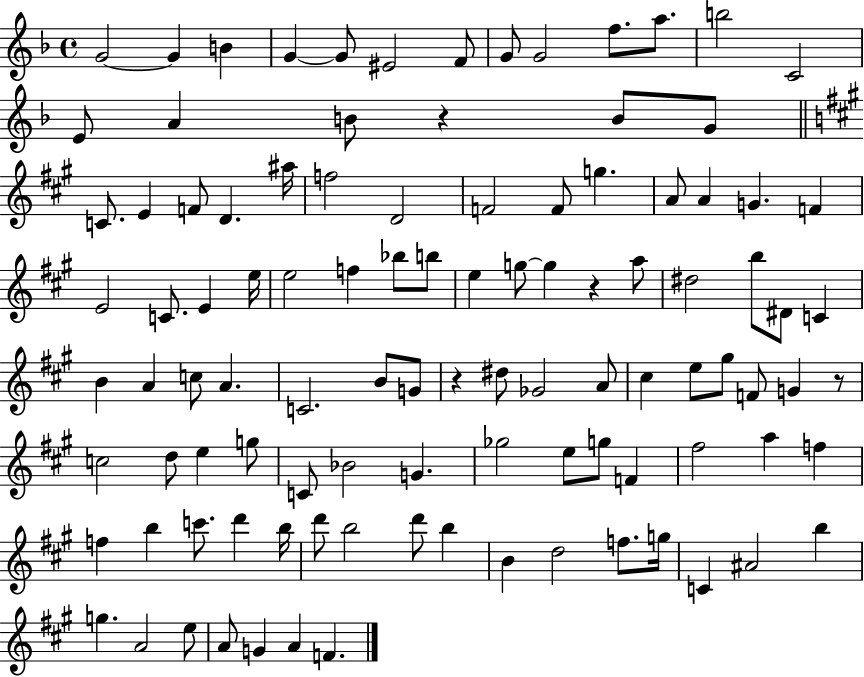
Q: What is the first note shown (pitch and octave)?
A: G4